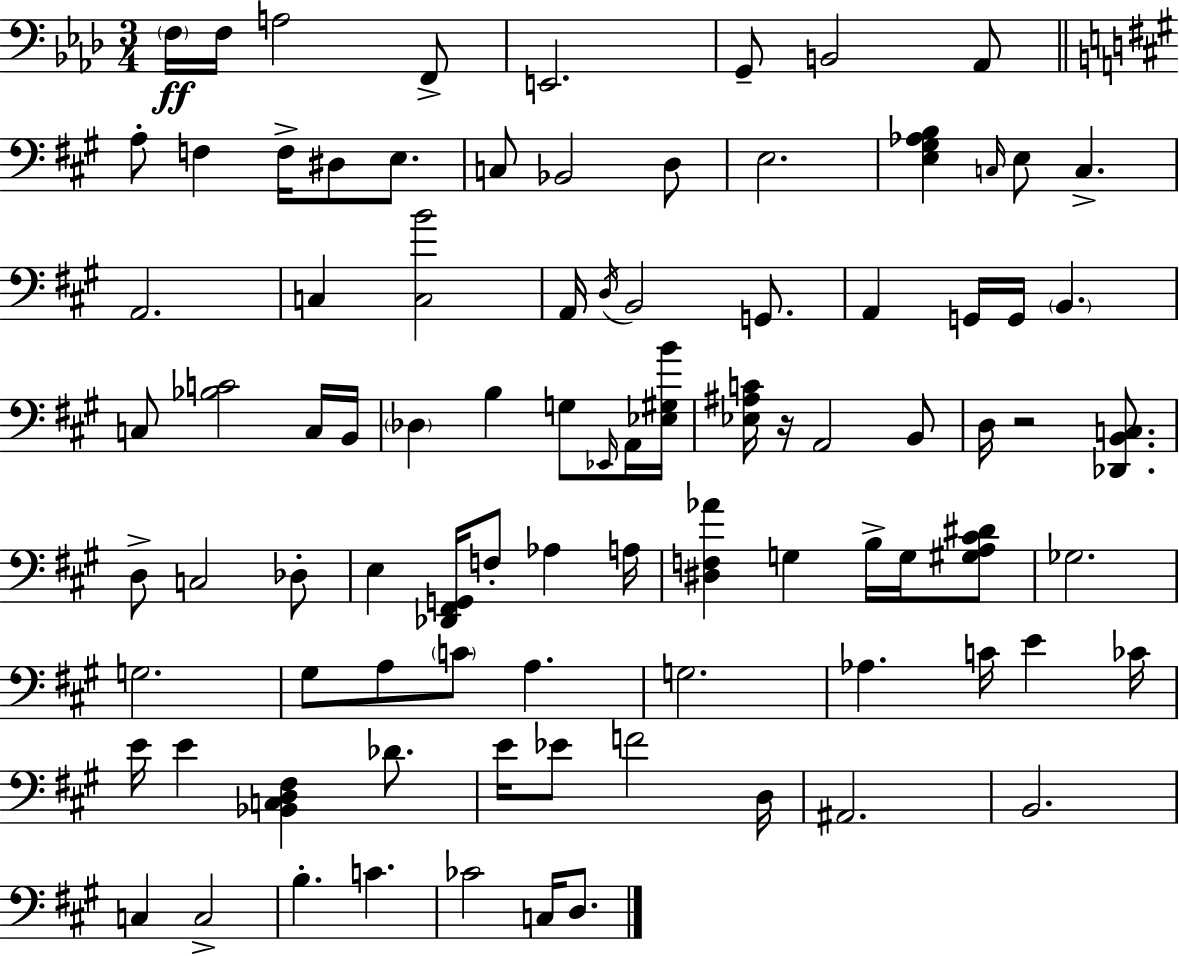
{
  \clef bass
  \numericTimeSignature
  \time 3/4
  \key f \minor
  \parenthesize f16\ff f16 a2 f,8-> | e,2. | g,8-- b,2 aes,8 | \bar "||" \break \key a \major a8-. f4 f16-> dis8 e8. | c8 bes,2 d8 | e2. | <e gis aes b>4 \grace { c16 } e8 c4.-> | \break a,2. | c4 <c b'>2 | a,16 \acciaccatura { d16 } b,2 g,8. | a,4 g,16 g,16 \parenthesize b,4. | \break c8 <bes c'>2 c16 b,16 | \parenthesize des4 b4 g8 \grace { ees,16 } a,16 <ees gis b'>16 | <ees ais c'>16 r16 a,2 b,8 | d16 r2 <des, b, c>8. | \break d8-> c2 des8-. | e4 <des, fis, g,>16 f8-. aes4 a16 | <dis f aes'>4 g4 b16-> g16 <gis a cis' dis'>8 | ges2. | \break g2. | gis8 a8 \parenthesize c'8 a4. | g2. | aes4. c'16 e'4 ces'16 | \break e'16 e'4 <bes, c d fis>4 des'8. | e'16 ees'8 f'2 d16 | ais,2. | b,2. | \break c4 c2-> | b4.-. c'4. | ces'2 c16 d8. | \bar "|."
}